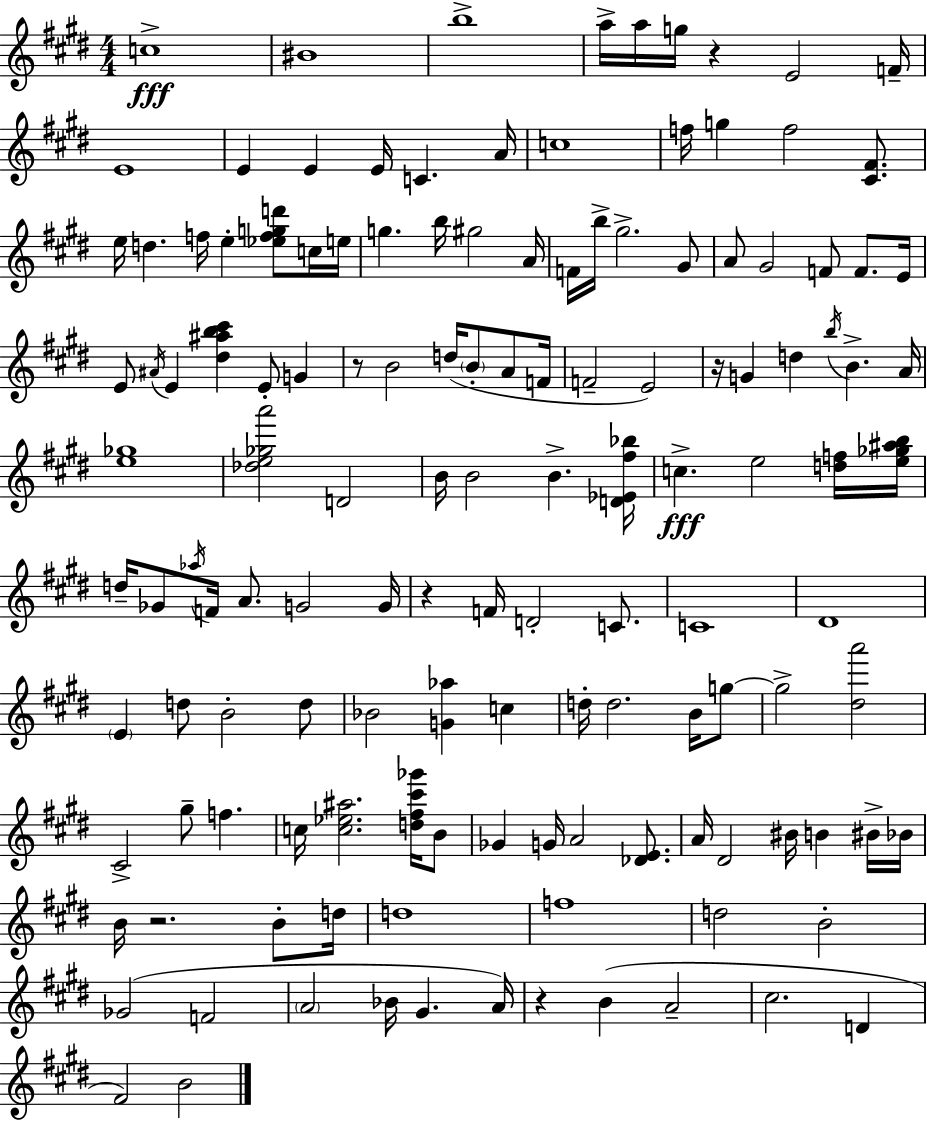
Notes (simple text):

C5/w B#4/w B5/w A5/s A5/s G5/s R/q E4/h F4/s E4/w E4/q E4/q E4/s C4/q. A4/s C5/w F5/s G5/q F5/h [C#4,F#4]/e. E5/s D5/q. F5/s E5/q [Eb5,F5,G5,D6]/e C5/s E5/s G5/q. B5/s G#5/h A4/s F4/s B5/s G#5/h. G#4/e A4/e G#4/h F4/e F4/e. E4/s E4/e {A#4/s} E4/q [D#5,A#5,B5,C#6]/q E4/e G4/q R/e B4/h D5/s B4/e A4/e F4/s F4/h E4/h R/s G4/q D5/q {B5/s} B4/q. A4/s [E5,Gb5]/w [Db5,E5,Gb5,A6]/h D4/h B4/s B4/h B4/q. [D4,Eb4,F#5,Bb5]/s C5/q. E5/h [D5,F5]/s [E5,Gb5,A#5,B5]/s D5/s Gb4/e {Ab5/s} F4/s A4/e. G4/h G4/s R/q F4/s D4/h C4/e. C4/w D#4/w E4/q D5/e B4/h D5/e Bb4/h [G4,Ab5]/q C5/q D5/s D5/h. B4/s G5/e G5/h [D#5,A6]/h C#4/h G#5/e F5/q. C5/s [C5,Eb5,A#5]/h. [D5,F#5,C#6,Gb6]/s B4/e Gb4/q G4/s A4/h [Db4,E4]/e. A4/s D#4/h B#4/s B4/q B#4/s Bb4/s B4/s R/h. B4/e D5/s D5/w F5/w D5/h B4/h Gb4/h F4/h A4/h Bb4/s G#4/q. A4/s R/q B4/q A4/h C#5/h. D4/q F#4/h B4/h